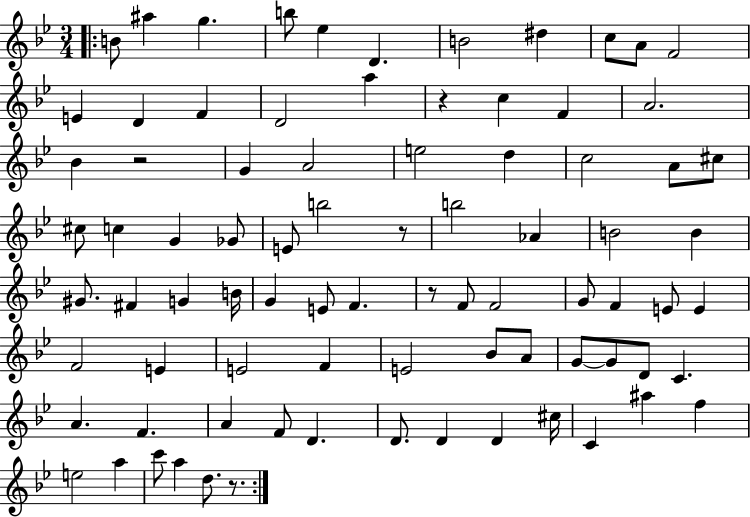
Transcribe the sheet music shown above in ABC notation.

X:1
T:
M:3/4
L:1/8
K:Bb
|: =B ^a2 g3 | =b e2 D3 | =B4 ^d2 | c A F4 |
=E2 D2 F2 | D4 a2 | z2 c2 F2 | A6 |
B2 z4 | G2 A4 | =e4 d2 | c4 A ^c |
^c =c2 G2 _G | =E =b4 z | =b4 _A2 | =B4 =B2 |
^G3/2 ^F2 =G2 =B/2 | G2 =E F3 | z F F4 | G F2 =E =E2 |
F4 =E2 | =E4 F2 | =E4 B A | G- G D C3 |
A3 F3 | A2 F D3 | D3/2 D2 D2 ^c/2 | C2 ^a2 f2 |
=e4 a2 | c' a2 d3/2 z3/2 :|